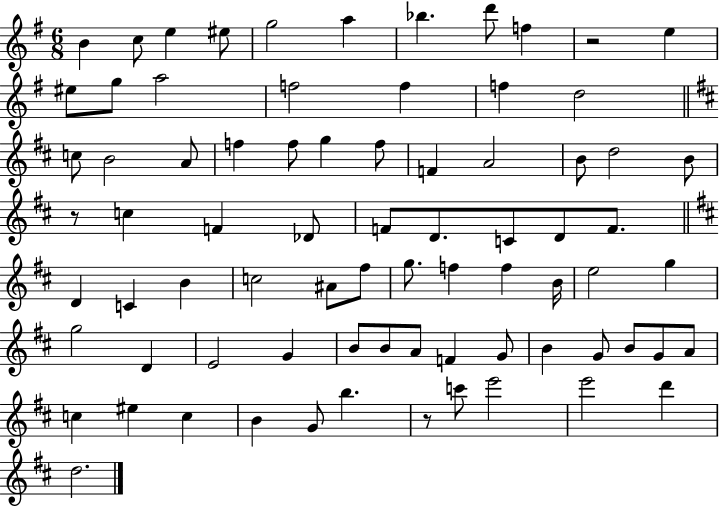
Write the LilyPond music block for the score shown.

{
  \clef treble
  \numericTimeSignature
  \time 6/8
  \key g \major
  b'4 c''8 e''4 eis''8 | g''2 a''4 | bes''4. d'''8 f''4 | r2 e''4 | \break eis''8 g''8 a''2 | f''2 f''4 | f''4 d''2 | \bar "||" \break \key b \minor c''8 b'2 a'8 | f''4 f''8 g''4 f''8 | f'4 a'2 | b'8 d''2 b'8 | \break r8 c''4 f'4 des'8 | f'8 d'8. c'8 d'8 f'8. | \bar "||" \break \key b \minor d'4 c'4 b'4 | c''2 ais'8 fis''8 | g''8. f''4 f''4 b'16 | e''2 g''4 | \break g''2 d'4 | e'2 g'4 | b'8 b'8 a'8 f'4 g'8 | b'4 g'8 b'8 g'8 a'8 | \break c''4 eis''4 c''4 | b'4 g'8 b''4. | r8 c'''8 e'''2 | e'''2 d'''4 | \break d''2. | \bar "|."
}